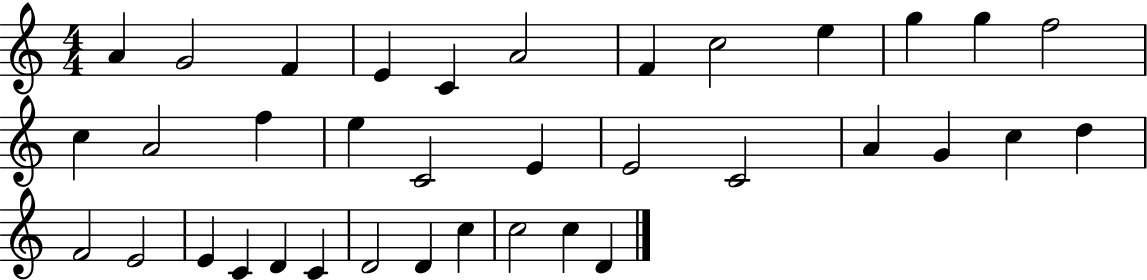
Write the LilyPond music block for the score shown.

{
  \clef treble
  \numericTimeSignature
  \time 4/4
  \key c \major
  a'4 g'2 f'4 | e'4 c'4 a'2 | f'4 c''2 e''4 | g''4 g''4 f''2 | \break c''4 a'2 f''4 | e''4 c'2 e'4 | e'2 c'2 | a'4 g'4 c''4 d''4 | \break f'2 e'2 | e'4 c'4 d'4 c'4 | d'2 d'4 c''4 | c''2 c''4 d'4 | \break \bar "|."
}